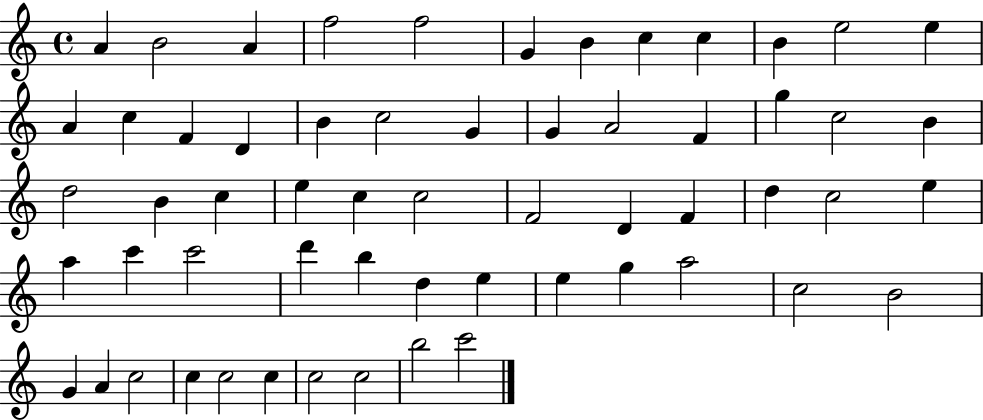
X:1
T:
M:C
L:1/8
K:C
A2 B4 A2 | f4 f4 | G2 B2 c2 c2 | B2 e4 e2 |
A2 c2 F2 D2 | B2 c4 G2 | G2 A4 F2 | g2 c4 B2 |
d4 B2 c2 | e2 c2 c4 | F4 D2 F2 | d2 c4 e2 |
a2 c'2 c'4 | d'2 b2 d2 e2 | e2 g2 a4 | c4 B4 |
G2 A2 c4 | c2 c4 c2 | c4 c4 | b4 c'4 |]